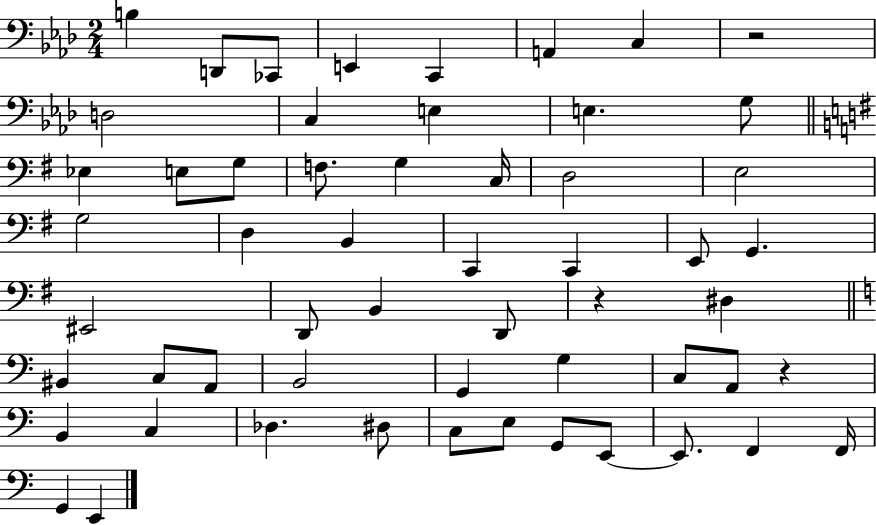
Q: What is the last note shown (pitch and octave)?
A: E2